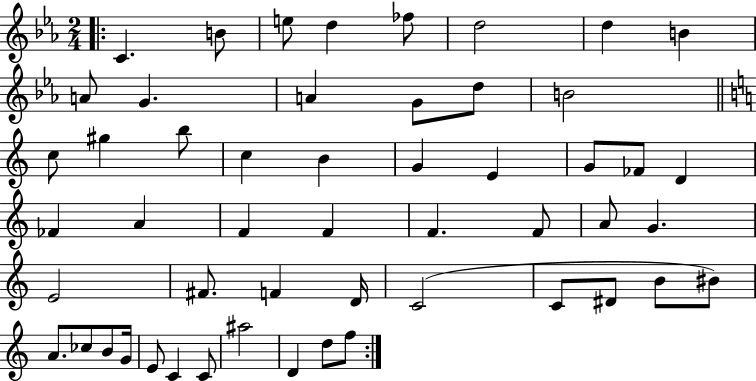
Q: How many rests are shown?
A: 0